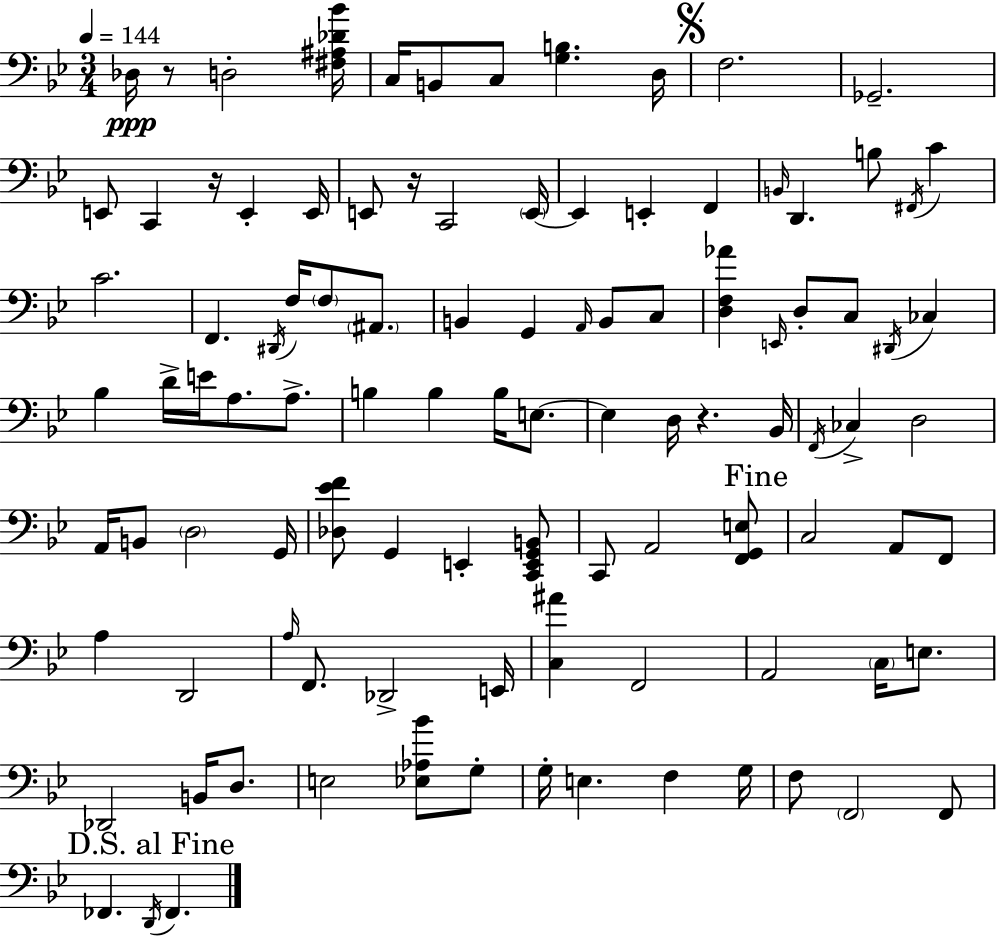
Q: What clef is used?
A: bass